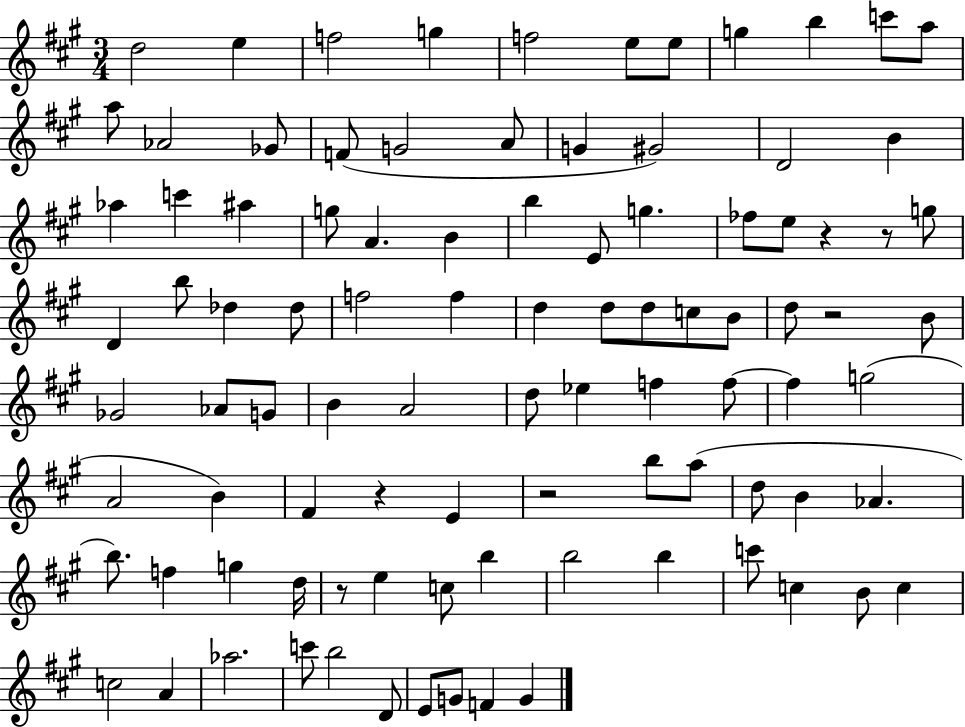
{
  \clef treble
  \numericTimeSignature
  \time 3/4
  \key a \major
  d''2 e''4 | f''2 g''4 | f''2 e''8 e''8 | g''4 b''4 c'''8 a''8 | \break a''8 aes'2 ges'8 | f'8( g'2 a'8 | g'4 gis'2) | d'2 b'4 | \break aes''4 c'''4 ais''4 | g''8 a'4. b'4 | b''4 e'8 g''4. | fes''8 e''8 r4 r8 g''8 | \break d'4 b''8 des''4 des''8 | f''2 f''4 | d''4 d''8 d''8 c''8 b'8 | d''8 r2 b'8 | \break ges'2 aes'8 g'8 | b'4 a'2 | d''8 ees''4 f''4 f''8~ | f''4 g''2( | \break a'2 b'4) | fis'4 r4 e'4 | r2 b''8 a''8( | d''8 b'4 aes'4. | \break b''8.) f''4 g''4 d''16 | r8 e''4 c''8 b''4 | b''2 b''4 | c'''8 c''4 b'8 c''4 | \break c''2 a'4 | aes''2. | c'''8 b''2 d'8 | e'8 g'8 f'4 g'4 | \break \bar "|."
}